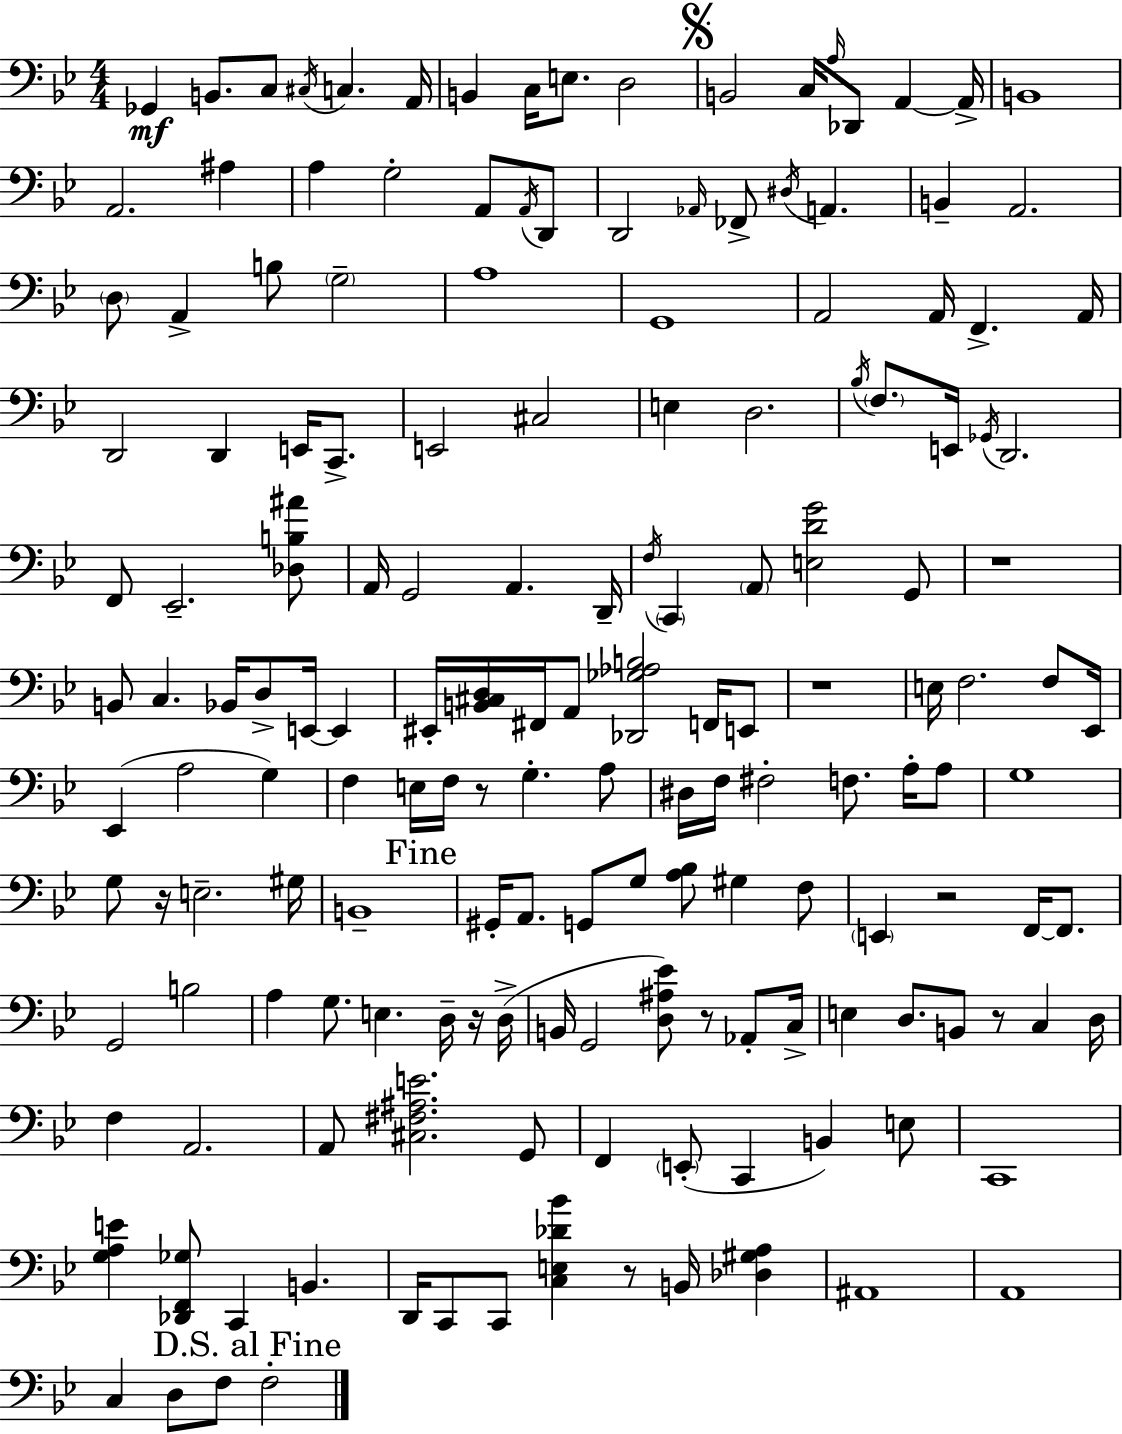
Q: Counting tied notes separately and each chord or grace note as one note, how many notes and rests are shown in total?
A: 165